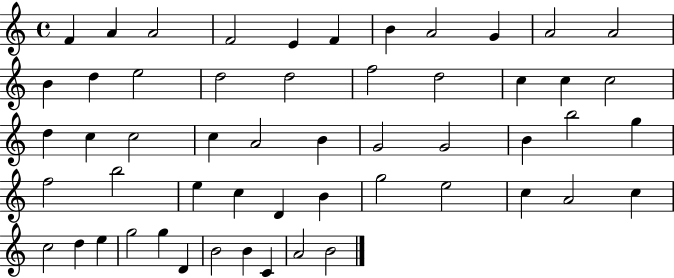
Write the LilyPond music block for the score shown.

{
  \clef treble
  \time 4/4
  \defaultTimeSignature
  \key c \major
  f'4 a'4 a'2 | f'2 e'4 f'4 | b'4 a'2 g'4 | a'2 a'2 | \break b'4 d''4 e''2 | d''2 d''2 | f''2 d''2 | c''4 c''4 c''2 | \break d''4 c''4 c''2 | c''4 a'2 b'4 | g'2 g'2 | b'4 b''2 g''4 | \break f''2 b''2 | e''4 c''4 d'4 b'4 | g''2 e''2 | c''4 a'2 c''4 | \break c''2 d''4 e''4 | g''2 g''4 d'4 | b'2 b'4 c'4 | a'2 b'2 | \break \bar "|."
}